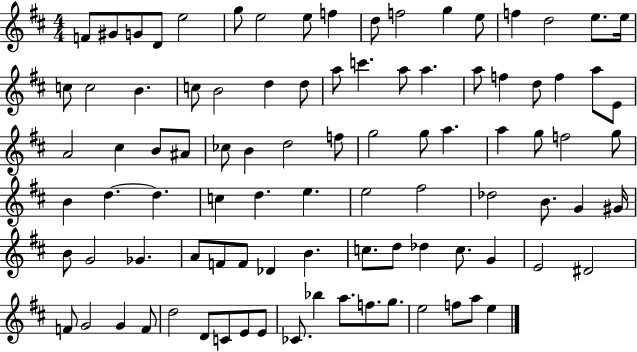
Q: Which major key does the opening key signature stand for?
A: D major